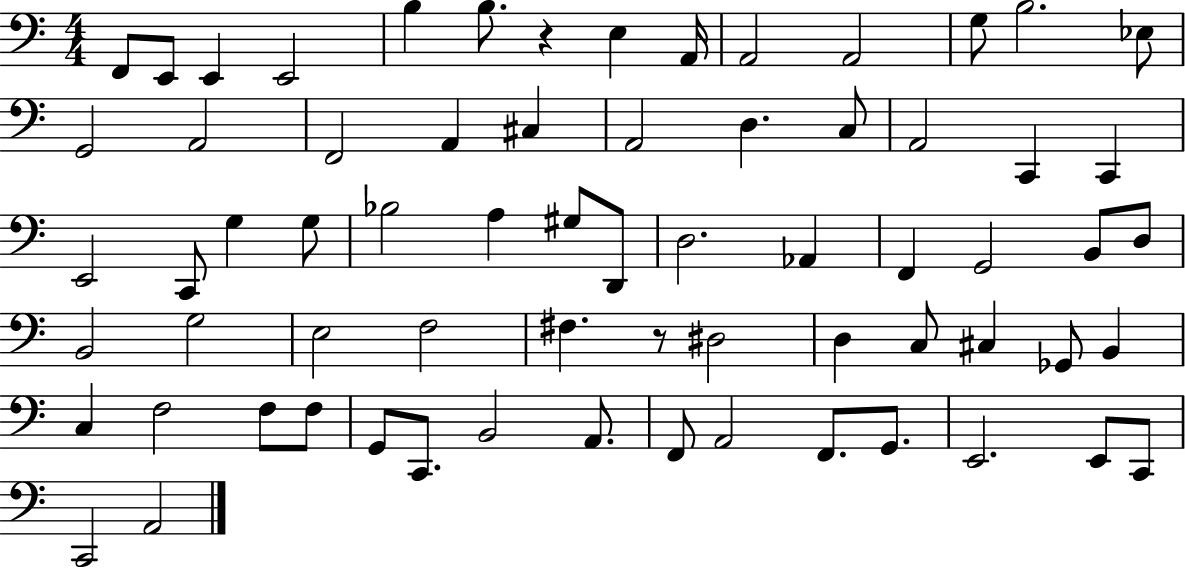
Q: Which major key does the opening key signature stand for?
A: C major